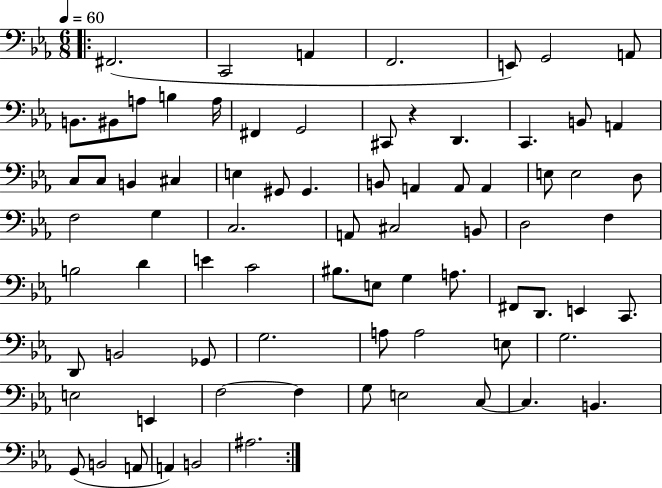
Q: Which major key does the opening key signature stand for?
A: Eb major